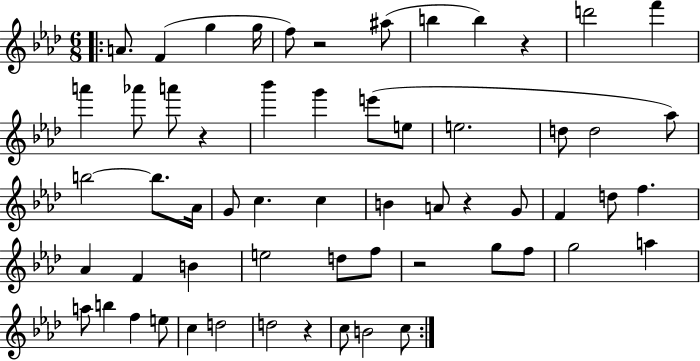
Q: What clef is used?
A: treble